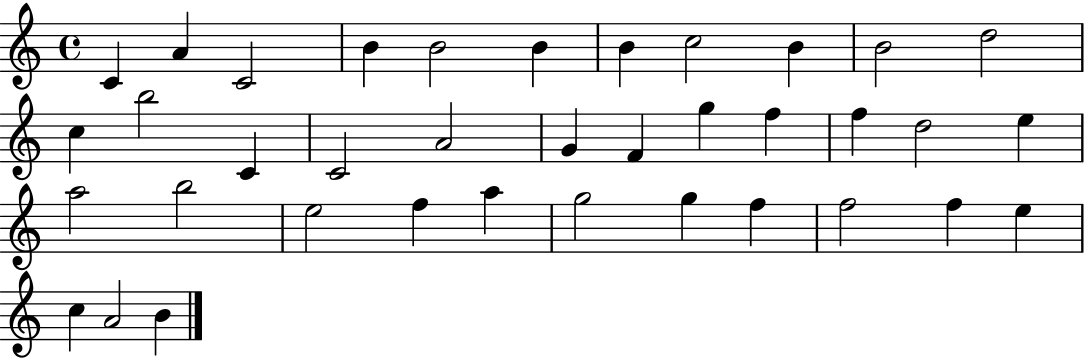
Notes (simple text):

C4/q A4/q C4/h B4/q B4/h B4/q B4/q C5/h B4/q B4/h D5/h C5/q B5/h C4/q C4/h A4/h G4/q F4/q G5/q F5/q F5/q D5/h E5/q A5/h B5/h E5/h F5/q A5/q G5/h G5/q F5/q F5/h F5/q E5/q C5/q A4/h B4/q